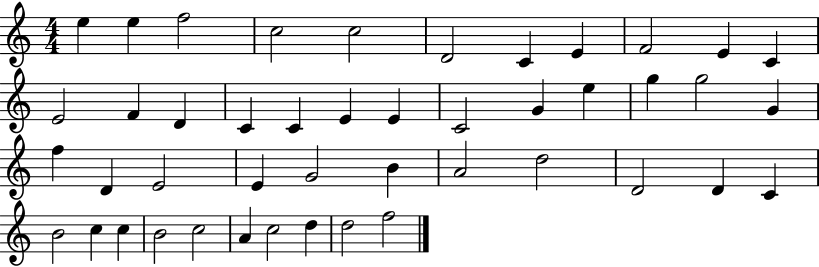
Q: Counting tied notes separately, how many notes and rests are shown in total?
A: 45